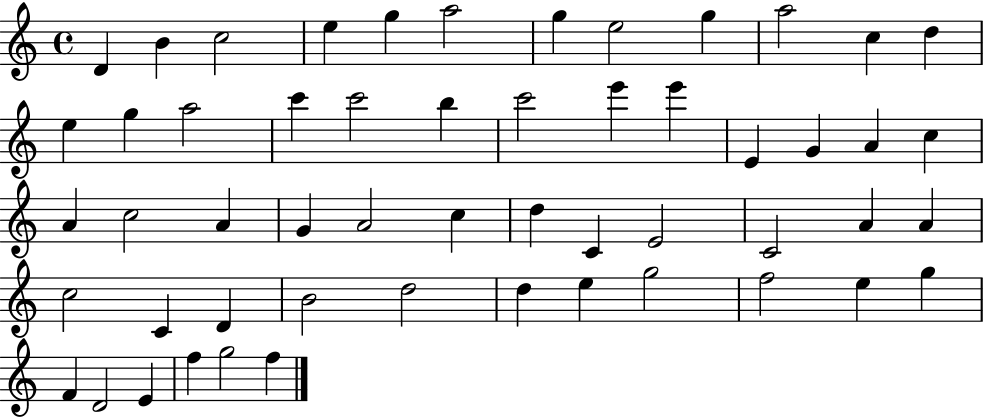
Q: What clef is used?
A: treble